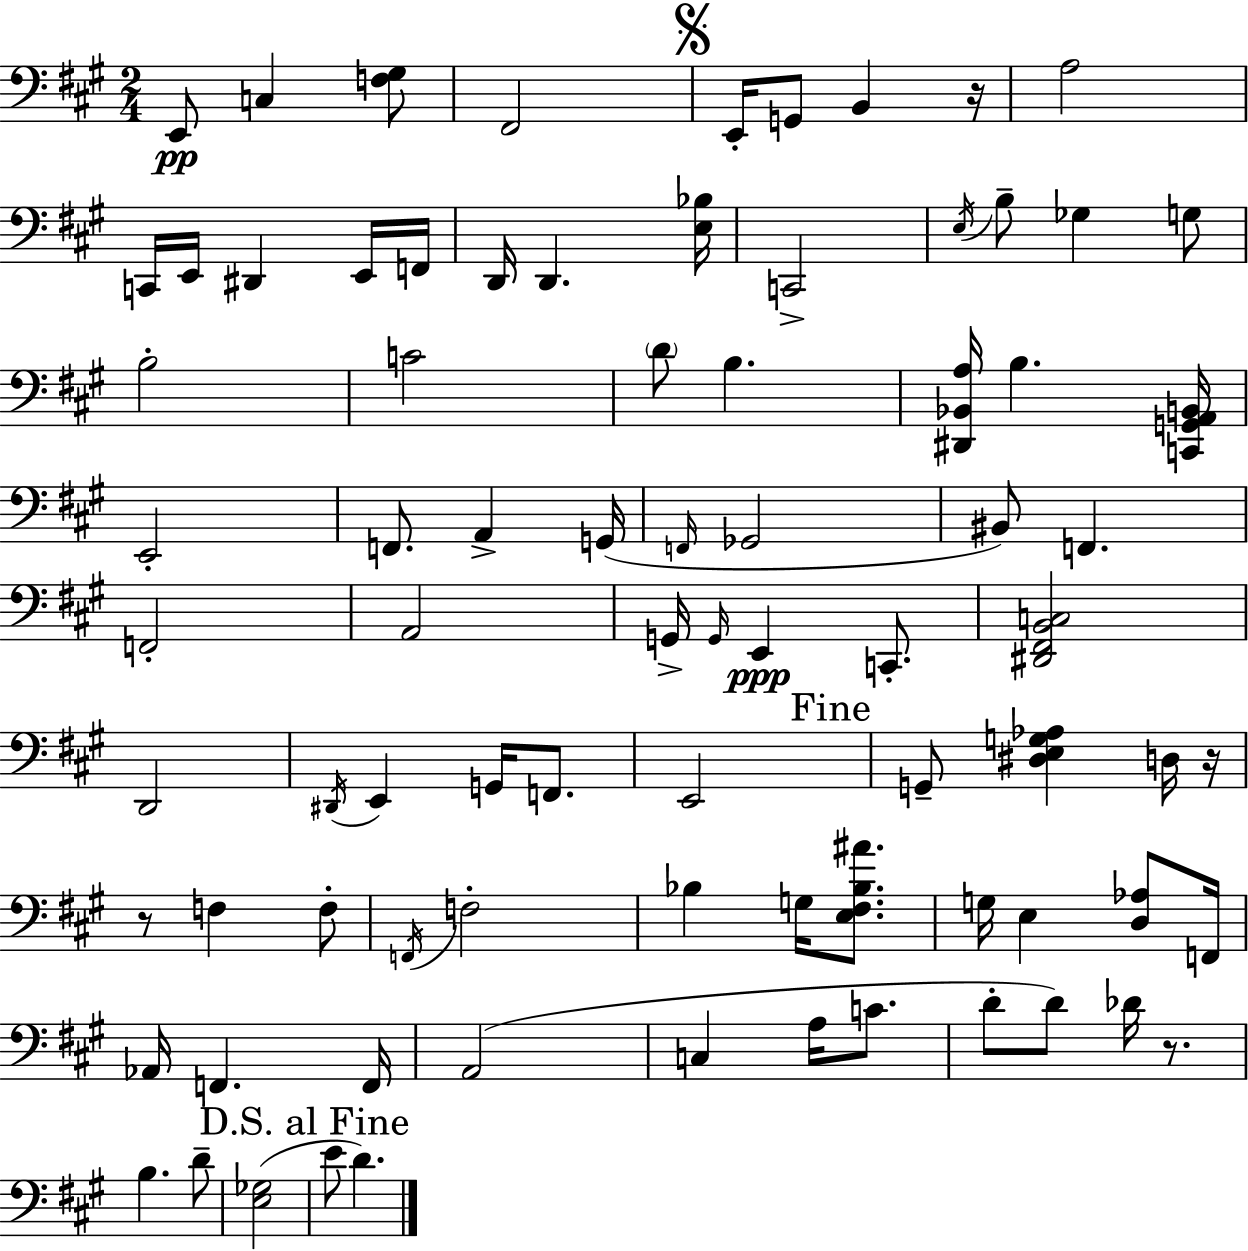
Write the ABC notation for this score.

X:1
T:
M:2/4
L:1/8
K:A clef=bass
!pp!E,, =C,2 [=F,G,] | F,,4 !segno!| .E,,/2 =G,, B,,2 z/2 | A,4 |
=C,,/2 E,,/2 ^D,,2 E,,/2 =F,,/2 | D,,/2 D,,3 [E,_B,]/2 | !accent!=C,,4 | {/E,/2} !tenuto!B, _G,2 =G, |
.B,4 | =C4 | D B,3 | [^D,,_B,,A,]/2 =B,3 [=C,,=G,,A,,=B,,]/2 |
.E,,4 | =F,,3/2 !accent!A,,2 (=G,,/2 | {=F,,/2} _G,,4 | ^B,,) =F,,3 |
.=F,,4 | A,,4 | !accent!=G,,/2 {=G,,/2} !ppp!E,,2 .=C,,3/2 | [^D,,F,,B,,=C,]4 |
D,,4 | {/^D,,/2} E,,2 =G,,/2 =F,,3/2 | E,,4 "^Fine"| !tenuto!=G,, [^D,E,=G,_A,]2 =D,/2 z/2 |
z =F,2 .=F, | {/=F,,/2} .=F,4 | _B,2 =G,/2 [E,F,_B,^A]3/2 | =G,/2 E,2 [D,_A,] =F,,/2 |
_A,,/2 =F,,3 =F,,/2 | (A,,4 | =C,2 A,/2 =C3/2 | .D D) _D/2 z3/2 |
B,3 !tenuto!D | ([E,_G,]4 | E D3) "^D.S. al Fine"|]